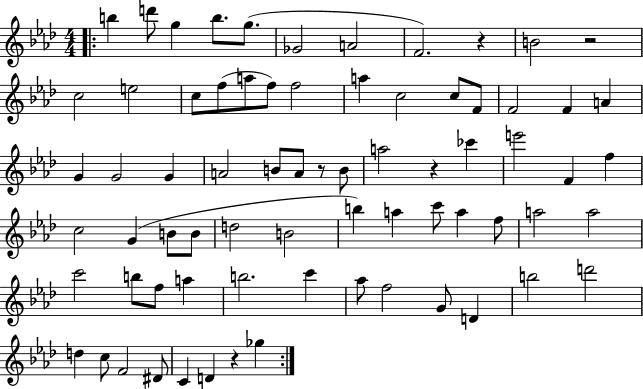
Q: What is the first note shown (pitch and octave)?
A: B5